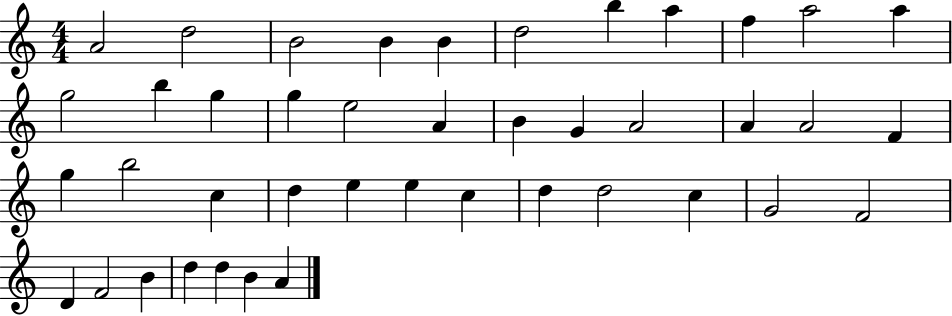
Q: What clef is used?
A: treble